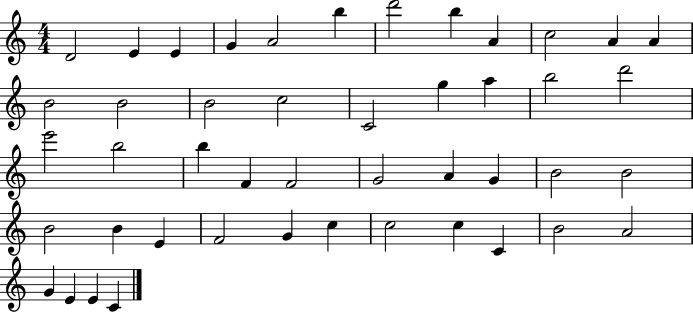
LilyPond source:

{
  \clef treble
  \numericTimeSignature
  \time 4/4
  \key c \major
  d'2 e'4 e'4 | g'4 a'2 b''4 | d'''2 b''4 a'4 | c''2 a'4 a'4 | \break b'2 b'2 | b'2 c''2 | c'2 g''4 a''4 | b''2 d'''2 | \break e'''2 b''2 | b''4 f'4 f'2 | g'2 a'4 g'4 | b'2 b'2 | \break b'2 b'4 e'4 | f'2 g'4 c''4 | c''2 c''4 c'4 | b'2 a'2 | \break g'4 e'4 e'4 c'4 | \bar "|."
}